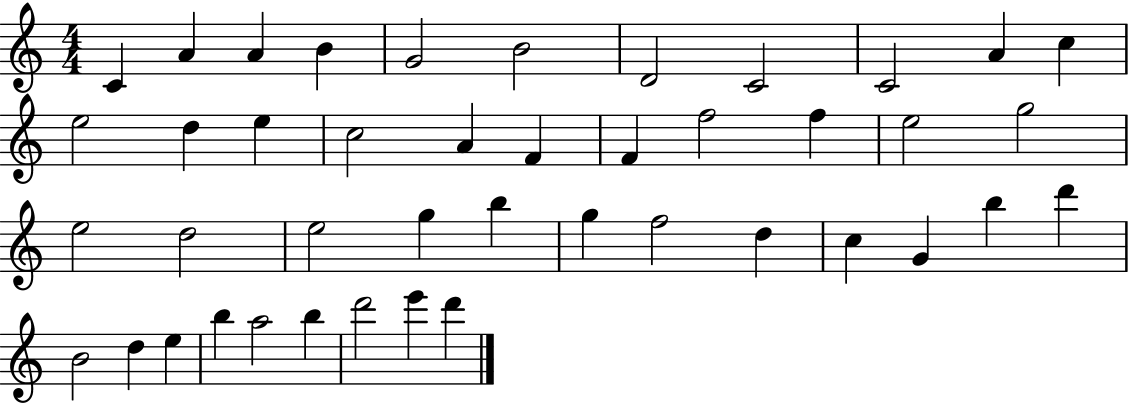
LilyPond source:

{
  \clef treble
  \numericTimeSignature
  \time 4/4
  \key c \major
  c'4 a'4 a'4 b'4 | g'2 b'2 | d'2 c'2 | c'2 a'4 c''4 | \break e''2 d''4 e''4 | c''2 a'4 f'4 | f'4 f''2 f''4 | e''2 g''2 | \break e''2 d''2 | e''2 g''4 b''4 | g''4 f''2 d''4 | c''4 g'4 b''4 d'''4 | \break b'2 d''4 e''4 | b''4 a''2 b''4 | d'''2 e'''4 d'''4 | \bar "|."
}